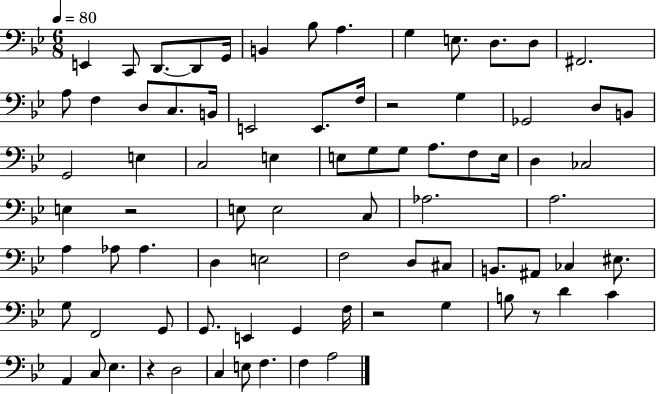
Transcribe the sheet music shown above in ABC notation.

X:1
T:
M:6/8
L:1/8
Q:1/4=80
K:Bb clef=bass
=E,,2 C,, D,,3/2- D,, G,,/2 | =B,,2 _B, A,3 | G,2 =E,3/2 D,3/2 D, | ^F,,6 |
A, F,2 D, C,3/2 =B,,/2 | =E,,4 =E,,3/2 F,/2 | z4 G,2 | _G,,4 D, =B,, |
G,,4 =E,2 | C,4 =E,2 | =E, G, G, A,3/2 F, =E,/2 | D,2 _C,4 |
=E,2 z4 | =E, =E,4 C, | _A,6 | A,6 |
A,2 _A, _A,3 | D,2 =E,4 | F,4 D, ^C, | =B,,3/2 ^A,, _C,2 ^E,3/2 |
G, F,,4 G,, | G,,3/2 =E,,2 G,,2 F,/2 | z4 G,2 | =B, z D2 C2 |
A,,2 C, E,3 | z2 D,4 | C,2 =E, F,3 | F,2 A,4 |]